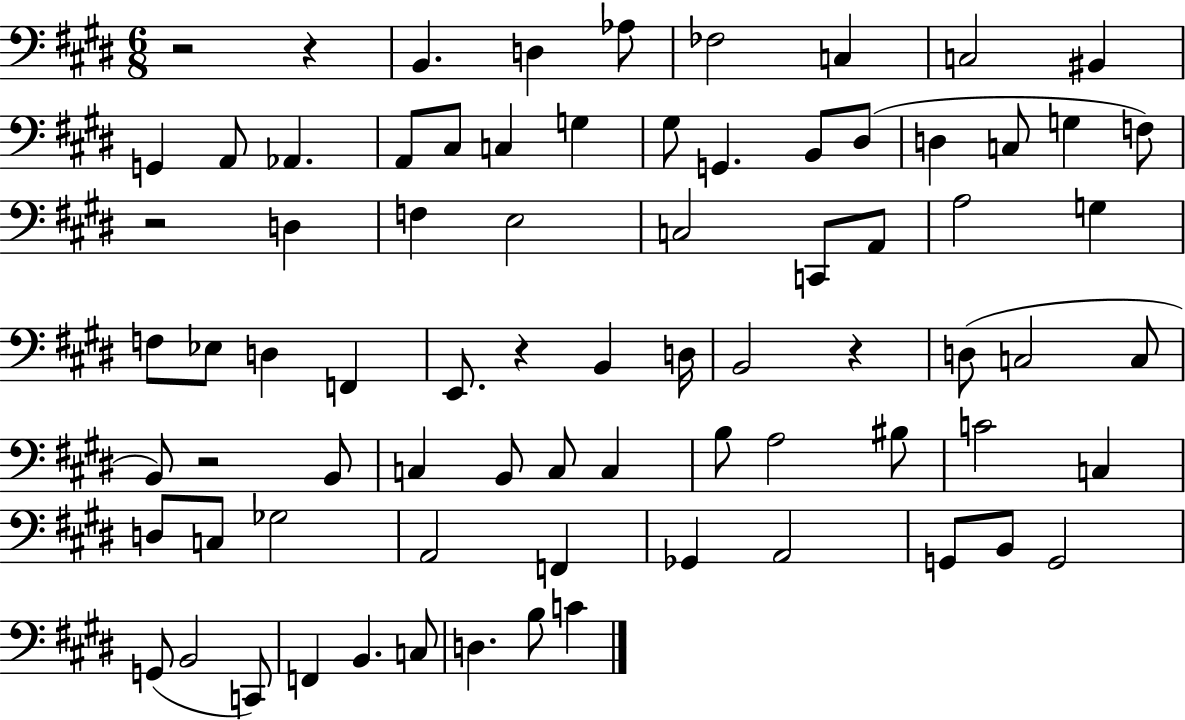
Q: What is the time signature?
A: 6/8